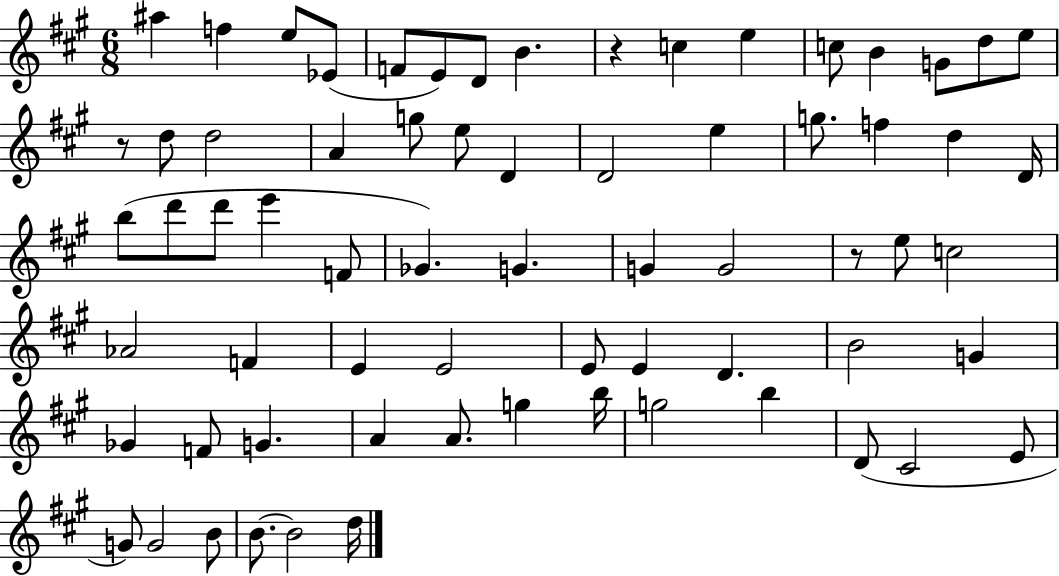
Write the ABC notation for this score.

X:1
T:
M:6/8
L:1/8
K:A
^a2 =f2 e (_E | =F E) D B3 | z2 =c2 e2 | =c B2 =G d e |
z d d4 | A2 =g e D2 | D4 e2 | =g3/2 =f2 d2 D/2 |
(b d' d' e'2 =F | _G3) =G3 | =G2 =G4 | z e =c4 |
_A4 =F2 | E2 E4 | E E2 D3 | B4 =G2 |
_G2 =F =G3 | A2 A3/2 =g2 b/2 | =g4 b2 | (D C4 E |
=G) =G4 B | B3/2- B4 d/2 |]